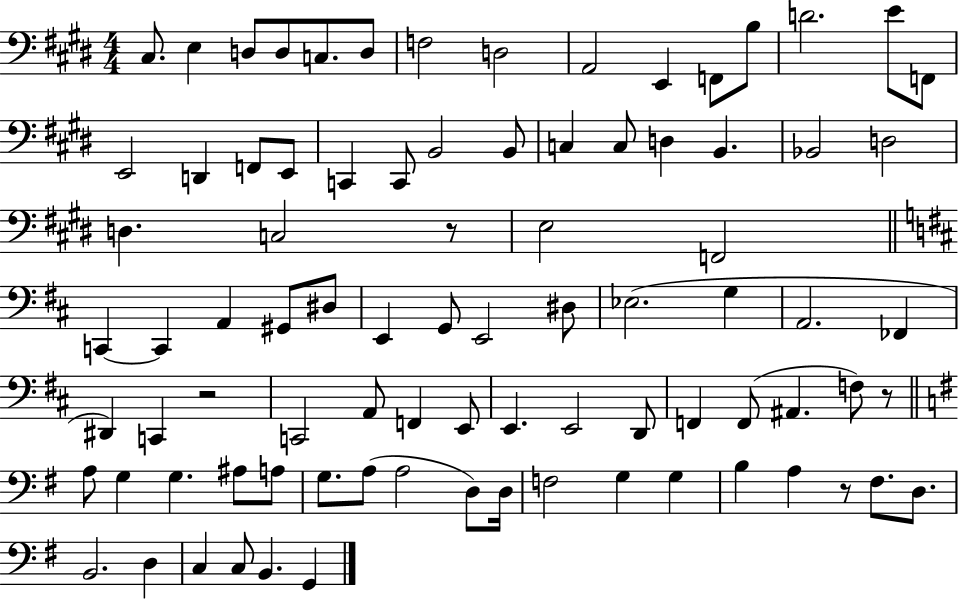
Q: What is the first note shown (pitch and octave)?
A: C#3